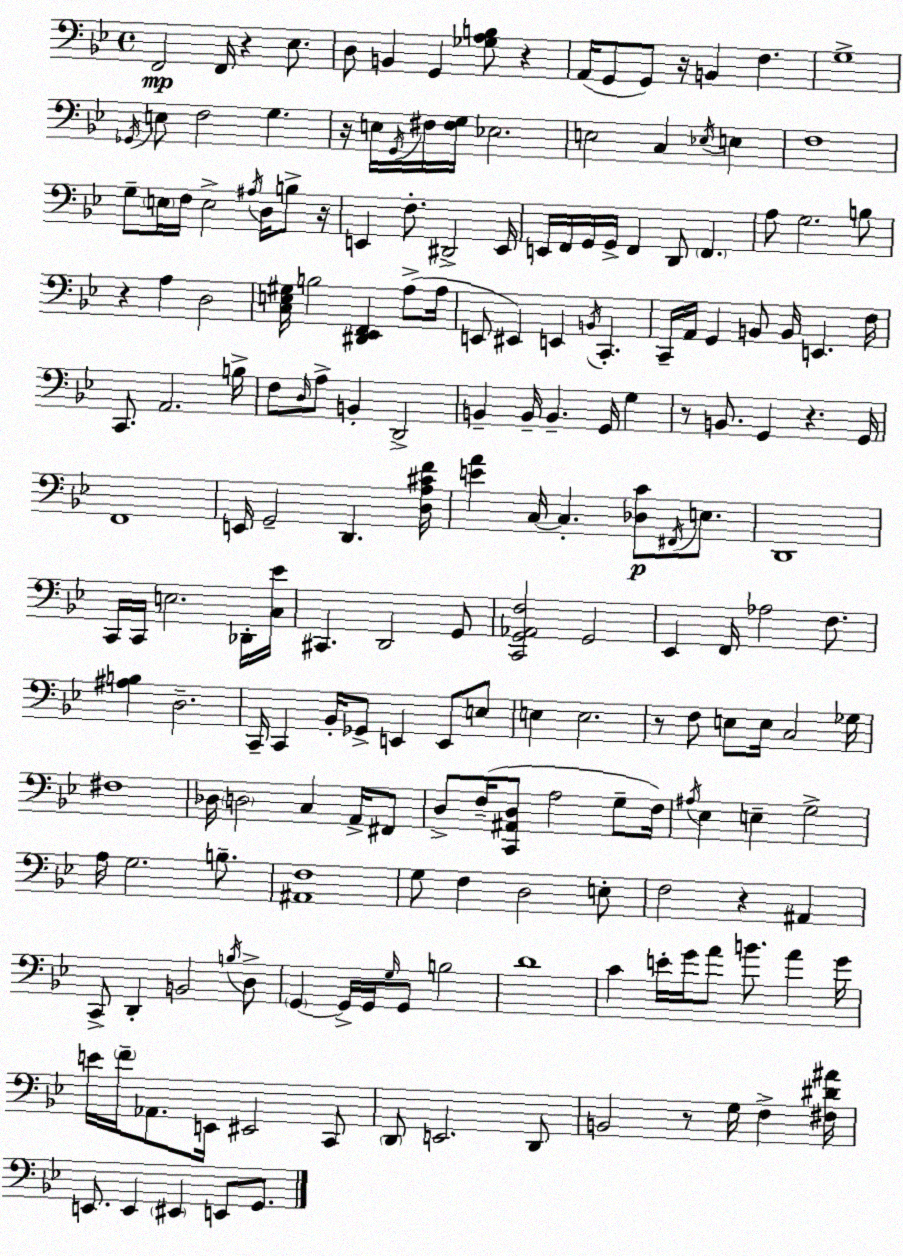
X:1
T:
M:C
L:1/8
K:Bb clef=bass
!mp!F,,4 F,,/2 z2 E,3/2 | D, =B,,2 G,,2 [_G,A,=B,] z2 | (A,,/2 G,, G,,) z/2 =B,,2 F,3 | !accent!G,8 |
{/_G,,/2} =E, F,4 =G,3 | z/2 =E,/2 {/G,,/2} ^F,/2 [^F,G,]/2 _E,6 | =E,4 C,2 {/_E,/2} =E,2 | F,8 |
!tenuto!G, =E,/2 F,/2 !accent!=E,4 {/^A,/2} D,/2 !accent!=B, z/2 | =E,,2 .F,3/2 !accent!^D,,4 =E,,/2 | =E,,/2 F,,/2 G,,/2 !accent!G,,/2 F,,2 D,, F,,3 | A, G,6 =B, |
z2 A,2 D,4 | [C,=E,^G,]/2 =B,4 [^D,,_E,,F,,]2 (!accent!A, A,/2 | =E,, ^E,,2) =E,,2 {/=B,,/2} .C,,3 | !tenuto!C,,/2 A,,/2 G,,2 =B,, =B,,/2 =E,,3 F,/2 |
C,,3/2 A,,6 !accent!=B,/2 | F, {D,/2} !accent!A, .=B,,2 !accent!D,,4 | !tenuto!=B,,2 !tenuto!=B,,/2 !tenuto!=B,,3 G,,/2 G,2 | z =B,,3/2 G,,2 z3 G,,/2 |
F,,8 | =E,,/2 !tenuto!G,,4 D,,3 [D,A,^CF]/2 | [=EA]2 C,/2- .C,3 !p![_D,C] {/^F,,/2} =E,3/2 | D,,8 |
C,,/2 C,,/2 =E,6 ._D,,/2 [C,_E]/2 | ^C,,3 D,,4 G,, | [C,,G,,_A,,F,]4 G,,4 | E,,2 F,,/2 _A,4 F,3/2 |
[^A,=B,]2 !tenuto!D,6 | !tenuto!C,,/2 C,,2 .B,,/2 !accent!_G,, =E,,2 =E,, =E, | =E,2 =E,6 | z F, =E, =E,/2 C,4 _G,/2 |
^F,8 | _D,/2 =D,4 C,2 !accent!A,,/2 ^F,, | !accent!D, (!tenuto!F,/2 [C,,^A,,D,] =A,4 !tenuto!G, F,/2) | {/^A,/2} E,2 !tenuto!=E,2 !accent!G,4 |
A,/2 G,6 !tenuto!=B,3/2 | [^A,,F,]8 | G, F,2 D,4 .=E, | F,4 z2 ^A,,2 |
!accent!C,, .D,,2 =B,,4 {/=B,/2} !accent!D, | G,,2- !accent!G,,/2 G,,/2 {G,/2} G,, =B,4 | D8 | C2 .=E/2 G/2 A =B3/2 A2 G/2 |
=E/2 !tenuto!F/2 _A,,3/2 =E,,/2 ^E,,4 C,, | D,, =E,,6 D,, | =B,,4 z G,/2 !accent!F,2 [^F,^D^A]/2 | =E,,3/2 =E,,2 ^E,,2 =E,, G,,3/2 |]